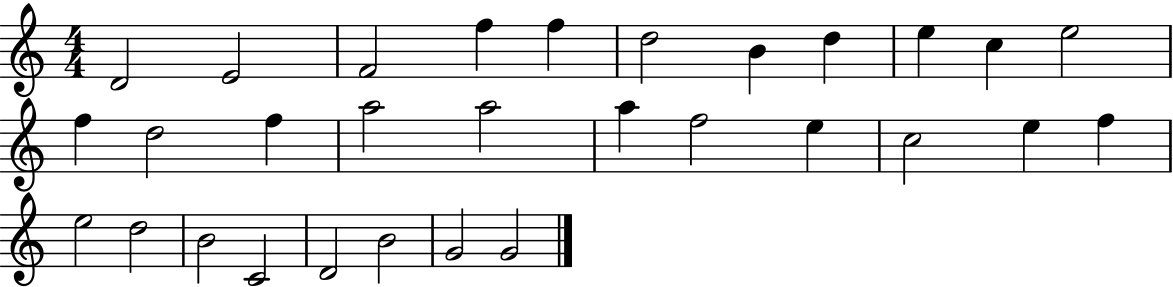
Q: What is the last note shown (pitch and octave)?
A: G4